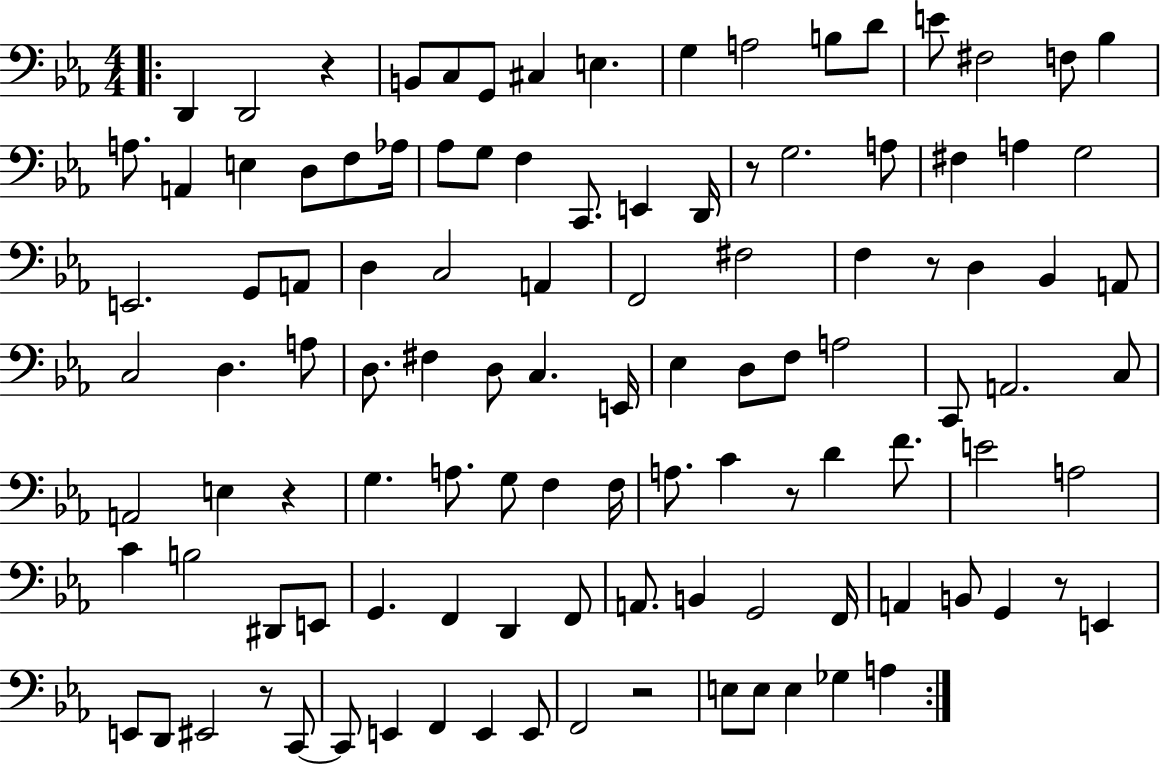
D2/q D2/h R/q B2/e C3/e G2/e C#3/q E3/q. G3/q A3/h B3/e D4/e E4/e F#3/h F3/e Bb3/q A3/e. A2/q E3/q D3/e F3/e Ab3/s Ab3/e G3/e F3/q C2/e. E2/q D2/s R/e G3/h. A3/e F#3/q A3/q G3/h E2/h. G2/e A2/e D3/q C3/h A2/q F2/h F#3/h F3/q R/e D3/q Bb2/q A2/e C3/h D3/q. A3/e D3/e. F#3/q D3/e C3/q. E2/s Eb3/q D3/e F3/e A3/h C2/e A2/h. C3/e A2/h E3/q R/q G3/q. A3/e. G3/e F3/q F3/s A3/e. C4/q R/e D4/q F4/e. E4/h A3/h C4/q B3/h D#2/e E2/e G2/q. F2/q D2/q F2/e A2/e. B2/q G2/h F2/s A2/q B2/e G2/q R/e E2/q E2/e D2/e E#2/h R/e C2/e C2/e E2/q F2/q E2/q E2/e F2/h R/h E3/e E3/e E3/q Gb3/q A3/q